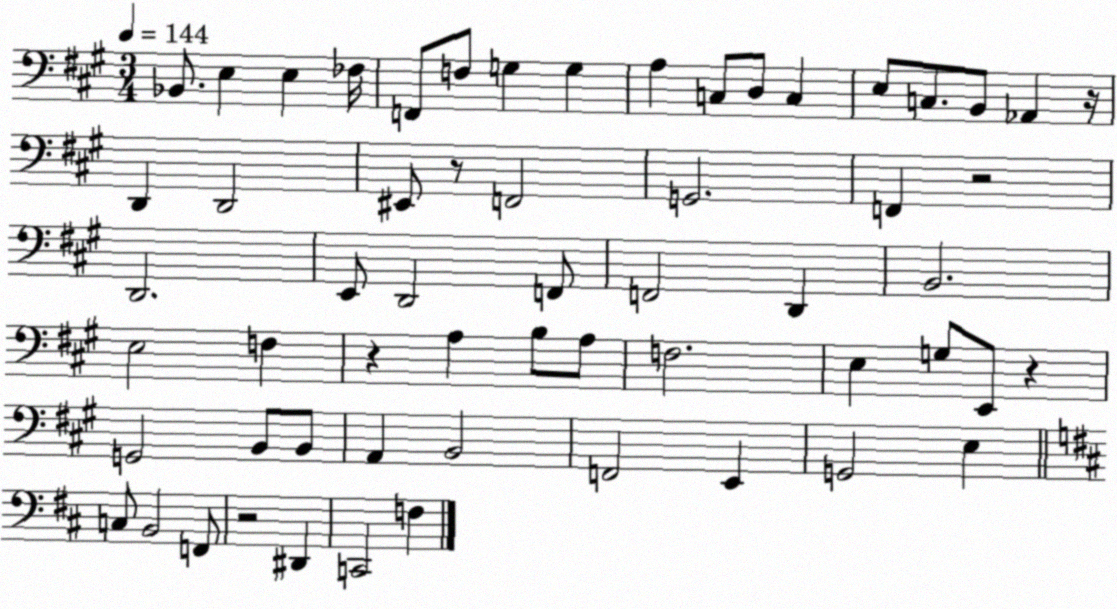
X:1
T:
M:3/4
L:1/8
Q:1/4=144
K:A clef=bass
_B,,3/2 E,2 E,2 _F,/2 | =F,, =F, =G,2 =G,2 | A,2 =C, D, =C,2 | E, =C,3/2 B,, _A,,2 z/2 |
D,,2 D,,4 | ^E,, z =F,,4 | =G,,6 | =F,,2 z4 |
D,,6 | E,, D,,4 =F,, | =F,,4 D,,2 | B,,6 |
E,4 =F,2 | z2 A,2 B, A, | =F,6 | E,2 =G, E,, z2 |
=G,,4 B,, B,, | A,,2 B,,4 | =F,,4 E,,2 | =G,,4 E,2 ||
K:Bm clef=bass
=C, B,,4 =F,, | z4 ^D,,2 | =C,,4 =F,2 |]